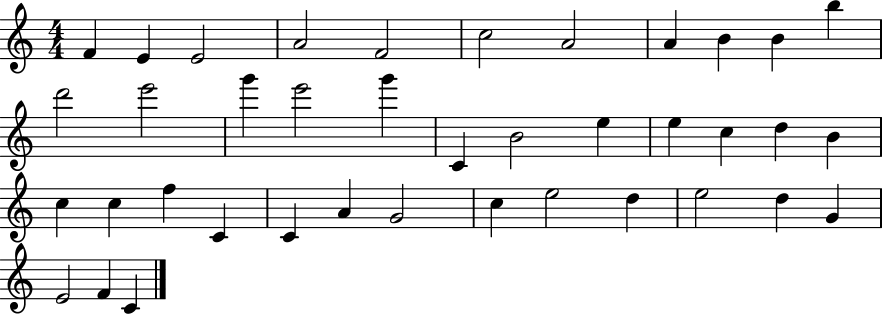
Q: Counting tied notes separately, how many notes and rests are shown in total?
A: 39